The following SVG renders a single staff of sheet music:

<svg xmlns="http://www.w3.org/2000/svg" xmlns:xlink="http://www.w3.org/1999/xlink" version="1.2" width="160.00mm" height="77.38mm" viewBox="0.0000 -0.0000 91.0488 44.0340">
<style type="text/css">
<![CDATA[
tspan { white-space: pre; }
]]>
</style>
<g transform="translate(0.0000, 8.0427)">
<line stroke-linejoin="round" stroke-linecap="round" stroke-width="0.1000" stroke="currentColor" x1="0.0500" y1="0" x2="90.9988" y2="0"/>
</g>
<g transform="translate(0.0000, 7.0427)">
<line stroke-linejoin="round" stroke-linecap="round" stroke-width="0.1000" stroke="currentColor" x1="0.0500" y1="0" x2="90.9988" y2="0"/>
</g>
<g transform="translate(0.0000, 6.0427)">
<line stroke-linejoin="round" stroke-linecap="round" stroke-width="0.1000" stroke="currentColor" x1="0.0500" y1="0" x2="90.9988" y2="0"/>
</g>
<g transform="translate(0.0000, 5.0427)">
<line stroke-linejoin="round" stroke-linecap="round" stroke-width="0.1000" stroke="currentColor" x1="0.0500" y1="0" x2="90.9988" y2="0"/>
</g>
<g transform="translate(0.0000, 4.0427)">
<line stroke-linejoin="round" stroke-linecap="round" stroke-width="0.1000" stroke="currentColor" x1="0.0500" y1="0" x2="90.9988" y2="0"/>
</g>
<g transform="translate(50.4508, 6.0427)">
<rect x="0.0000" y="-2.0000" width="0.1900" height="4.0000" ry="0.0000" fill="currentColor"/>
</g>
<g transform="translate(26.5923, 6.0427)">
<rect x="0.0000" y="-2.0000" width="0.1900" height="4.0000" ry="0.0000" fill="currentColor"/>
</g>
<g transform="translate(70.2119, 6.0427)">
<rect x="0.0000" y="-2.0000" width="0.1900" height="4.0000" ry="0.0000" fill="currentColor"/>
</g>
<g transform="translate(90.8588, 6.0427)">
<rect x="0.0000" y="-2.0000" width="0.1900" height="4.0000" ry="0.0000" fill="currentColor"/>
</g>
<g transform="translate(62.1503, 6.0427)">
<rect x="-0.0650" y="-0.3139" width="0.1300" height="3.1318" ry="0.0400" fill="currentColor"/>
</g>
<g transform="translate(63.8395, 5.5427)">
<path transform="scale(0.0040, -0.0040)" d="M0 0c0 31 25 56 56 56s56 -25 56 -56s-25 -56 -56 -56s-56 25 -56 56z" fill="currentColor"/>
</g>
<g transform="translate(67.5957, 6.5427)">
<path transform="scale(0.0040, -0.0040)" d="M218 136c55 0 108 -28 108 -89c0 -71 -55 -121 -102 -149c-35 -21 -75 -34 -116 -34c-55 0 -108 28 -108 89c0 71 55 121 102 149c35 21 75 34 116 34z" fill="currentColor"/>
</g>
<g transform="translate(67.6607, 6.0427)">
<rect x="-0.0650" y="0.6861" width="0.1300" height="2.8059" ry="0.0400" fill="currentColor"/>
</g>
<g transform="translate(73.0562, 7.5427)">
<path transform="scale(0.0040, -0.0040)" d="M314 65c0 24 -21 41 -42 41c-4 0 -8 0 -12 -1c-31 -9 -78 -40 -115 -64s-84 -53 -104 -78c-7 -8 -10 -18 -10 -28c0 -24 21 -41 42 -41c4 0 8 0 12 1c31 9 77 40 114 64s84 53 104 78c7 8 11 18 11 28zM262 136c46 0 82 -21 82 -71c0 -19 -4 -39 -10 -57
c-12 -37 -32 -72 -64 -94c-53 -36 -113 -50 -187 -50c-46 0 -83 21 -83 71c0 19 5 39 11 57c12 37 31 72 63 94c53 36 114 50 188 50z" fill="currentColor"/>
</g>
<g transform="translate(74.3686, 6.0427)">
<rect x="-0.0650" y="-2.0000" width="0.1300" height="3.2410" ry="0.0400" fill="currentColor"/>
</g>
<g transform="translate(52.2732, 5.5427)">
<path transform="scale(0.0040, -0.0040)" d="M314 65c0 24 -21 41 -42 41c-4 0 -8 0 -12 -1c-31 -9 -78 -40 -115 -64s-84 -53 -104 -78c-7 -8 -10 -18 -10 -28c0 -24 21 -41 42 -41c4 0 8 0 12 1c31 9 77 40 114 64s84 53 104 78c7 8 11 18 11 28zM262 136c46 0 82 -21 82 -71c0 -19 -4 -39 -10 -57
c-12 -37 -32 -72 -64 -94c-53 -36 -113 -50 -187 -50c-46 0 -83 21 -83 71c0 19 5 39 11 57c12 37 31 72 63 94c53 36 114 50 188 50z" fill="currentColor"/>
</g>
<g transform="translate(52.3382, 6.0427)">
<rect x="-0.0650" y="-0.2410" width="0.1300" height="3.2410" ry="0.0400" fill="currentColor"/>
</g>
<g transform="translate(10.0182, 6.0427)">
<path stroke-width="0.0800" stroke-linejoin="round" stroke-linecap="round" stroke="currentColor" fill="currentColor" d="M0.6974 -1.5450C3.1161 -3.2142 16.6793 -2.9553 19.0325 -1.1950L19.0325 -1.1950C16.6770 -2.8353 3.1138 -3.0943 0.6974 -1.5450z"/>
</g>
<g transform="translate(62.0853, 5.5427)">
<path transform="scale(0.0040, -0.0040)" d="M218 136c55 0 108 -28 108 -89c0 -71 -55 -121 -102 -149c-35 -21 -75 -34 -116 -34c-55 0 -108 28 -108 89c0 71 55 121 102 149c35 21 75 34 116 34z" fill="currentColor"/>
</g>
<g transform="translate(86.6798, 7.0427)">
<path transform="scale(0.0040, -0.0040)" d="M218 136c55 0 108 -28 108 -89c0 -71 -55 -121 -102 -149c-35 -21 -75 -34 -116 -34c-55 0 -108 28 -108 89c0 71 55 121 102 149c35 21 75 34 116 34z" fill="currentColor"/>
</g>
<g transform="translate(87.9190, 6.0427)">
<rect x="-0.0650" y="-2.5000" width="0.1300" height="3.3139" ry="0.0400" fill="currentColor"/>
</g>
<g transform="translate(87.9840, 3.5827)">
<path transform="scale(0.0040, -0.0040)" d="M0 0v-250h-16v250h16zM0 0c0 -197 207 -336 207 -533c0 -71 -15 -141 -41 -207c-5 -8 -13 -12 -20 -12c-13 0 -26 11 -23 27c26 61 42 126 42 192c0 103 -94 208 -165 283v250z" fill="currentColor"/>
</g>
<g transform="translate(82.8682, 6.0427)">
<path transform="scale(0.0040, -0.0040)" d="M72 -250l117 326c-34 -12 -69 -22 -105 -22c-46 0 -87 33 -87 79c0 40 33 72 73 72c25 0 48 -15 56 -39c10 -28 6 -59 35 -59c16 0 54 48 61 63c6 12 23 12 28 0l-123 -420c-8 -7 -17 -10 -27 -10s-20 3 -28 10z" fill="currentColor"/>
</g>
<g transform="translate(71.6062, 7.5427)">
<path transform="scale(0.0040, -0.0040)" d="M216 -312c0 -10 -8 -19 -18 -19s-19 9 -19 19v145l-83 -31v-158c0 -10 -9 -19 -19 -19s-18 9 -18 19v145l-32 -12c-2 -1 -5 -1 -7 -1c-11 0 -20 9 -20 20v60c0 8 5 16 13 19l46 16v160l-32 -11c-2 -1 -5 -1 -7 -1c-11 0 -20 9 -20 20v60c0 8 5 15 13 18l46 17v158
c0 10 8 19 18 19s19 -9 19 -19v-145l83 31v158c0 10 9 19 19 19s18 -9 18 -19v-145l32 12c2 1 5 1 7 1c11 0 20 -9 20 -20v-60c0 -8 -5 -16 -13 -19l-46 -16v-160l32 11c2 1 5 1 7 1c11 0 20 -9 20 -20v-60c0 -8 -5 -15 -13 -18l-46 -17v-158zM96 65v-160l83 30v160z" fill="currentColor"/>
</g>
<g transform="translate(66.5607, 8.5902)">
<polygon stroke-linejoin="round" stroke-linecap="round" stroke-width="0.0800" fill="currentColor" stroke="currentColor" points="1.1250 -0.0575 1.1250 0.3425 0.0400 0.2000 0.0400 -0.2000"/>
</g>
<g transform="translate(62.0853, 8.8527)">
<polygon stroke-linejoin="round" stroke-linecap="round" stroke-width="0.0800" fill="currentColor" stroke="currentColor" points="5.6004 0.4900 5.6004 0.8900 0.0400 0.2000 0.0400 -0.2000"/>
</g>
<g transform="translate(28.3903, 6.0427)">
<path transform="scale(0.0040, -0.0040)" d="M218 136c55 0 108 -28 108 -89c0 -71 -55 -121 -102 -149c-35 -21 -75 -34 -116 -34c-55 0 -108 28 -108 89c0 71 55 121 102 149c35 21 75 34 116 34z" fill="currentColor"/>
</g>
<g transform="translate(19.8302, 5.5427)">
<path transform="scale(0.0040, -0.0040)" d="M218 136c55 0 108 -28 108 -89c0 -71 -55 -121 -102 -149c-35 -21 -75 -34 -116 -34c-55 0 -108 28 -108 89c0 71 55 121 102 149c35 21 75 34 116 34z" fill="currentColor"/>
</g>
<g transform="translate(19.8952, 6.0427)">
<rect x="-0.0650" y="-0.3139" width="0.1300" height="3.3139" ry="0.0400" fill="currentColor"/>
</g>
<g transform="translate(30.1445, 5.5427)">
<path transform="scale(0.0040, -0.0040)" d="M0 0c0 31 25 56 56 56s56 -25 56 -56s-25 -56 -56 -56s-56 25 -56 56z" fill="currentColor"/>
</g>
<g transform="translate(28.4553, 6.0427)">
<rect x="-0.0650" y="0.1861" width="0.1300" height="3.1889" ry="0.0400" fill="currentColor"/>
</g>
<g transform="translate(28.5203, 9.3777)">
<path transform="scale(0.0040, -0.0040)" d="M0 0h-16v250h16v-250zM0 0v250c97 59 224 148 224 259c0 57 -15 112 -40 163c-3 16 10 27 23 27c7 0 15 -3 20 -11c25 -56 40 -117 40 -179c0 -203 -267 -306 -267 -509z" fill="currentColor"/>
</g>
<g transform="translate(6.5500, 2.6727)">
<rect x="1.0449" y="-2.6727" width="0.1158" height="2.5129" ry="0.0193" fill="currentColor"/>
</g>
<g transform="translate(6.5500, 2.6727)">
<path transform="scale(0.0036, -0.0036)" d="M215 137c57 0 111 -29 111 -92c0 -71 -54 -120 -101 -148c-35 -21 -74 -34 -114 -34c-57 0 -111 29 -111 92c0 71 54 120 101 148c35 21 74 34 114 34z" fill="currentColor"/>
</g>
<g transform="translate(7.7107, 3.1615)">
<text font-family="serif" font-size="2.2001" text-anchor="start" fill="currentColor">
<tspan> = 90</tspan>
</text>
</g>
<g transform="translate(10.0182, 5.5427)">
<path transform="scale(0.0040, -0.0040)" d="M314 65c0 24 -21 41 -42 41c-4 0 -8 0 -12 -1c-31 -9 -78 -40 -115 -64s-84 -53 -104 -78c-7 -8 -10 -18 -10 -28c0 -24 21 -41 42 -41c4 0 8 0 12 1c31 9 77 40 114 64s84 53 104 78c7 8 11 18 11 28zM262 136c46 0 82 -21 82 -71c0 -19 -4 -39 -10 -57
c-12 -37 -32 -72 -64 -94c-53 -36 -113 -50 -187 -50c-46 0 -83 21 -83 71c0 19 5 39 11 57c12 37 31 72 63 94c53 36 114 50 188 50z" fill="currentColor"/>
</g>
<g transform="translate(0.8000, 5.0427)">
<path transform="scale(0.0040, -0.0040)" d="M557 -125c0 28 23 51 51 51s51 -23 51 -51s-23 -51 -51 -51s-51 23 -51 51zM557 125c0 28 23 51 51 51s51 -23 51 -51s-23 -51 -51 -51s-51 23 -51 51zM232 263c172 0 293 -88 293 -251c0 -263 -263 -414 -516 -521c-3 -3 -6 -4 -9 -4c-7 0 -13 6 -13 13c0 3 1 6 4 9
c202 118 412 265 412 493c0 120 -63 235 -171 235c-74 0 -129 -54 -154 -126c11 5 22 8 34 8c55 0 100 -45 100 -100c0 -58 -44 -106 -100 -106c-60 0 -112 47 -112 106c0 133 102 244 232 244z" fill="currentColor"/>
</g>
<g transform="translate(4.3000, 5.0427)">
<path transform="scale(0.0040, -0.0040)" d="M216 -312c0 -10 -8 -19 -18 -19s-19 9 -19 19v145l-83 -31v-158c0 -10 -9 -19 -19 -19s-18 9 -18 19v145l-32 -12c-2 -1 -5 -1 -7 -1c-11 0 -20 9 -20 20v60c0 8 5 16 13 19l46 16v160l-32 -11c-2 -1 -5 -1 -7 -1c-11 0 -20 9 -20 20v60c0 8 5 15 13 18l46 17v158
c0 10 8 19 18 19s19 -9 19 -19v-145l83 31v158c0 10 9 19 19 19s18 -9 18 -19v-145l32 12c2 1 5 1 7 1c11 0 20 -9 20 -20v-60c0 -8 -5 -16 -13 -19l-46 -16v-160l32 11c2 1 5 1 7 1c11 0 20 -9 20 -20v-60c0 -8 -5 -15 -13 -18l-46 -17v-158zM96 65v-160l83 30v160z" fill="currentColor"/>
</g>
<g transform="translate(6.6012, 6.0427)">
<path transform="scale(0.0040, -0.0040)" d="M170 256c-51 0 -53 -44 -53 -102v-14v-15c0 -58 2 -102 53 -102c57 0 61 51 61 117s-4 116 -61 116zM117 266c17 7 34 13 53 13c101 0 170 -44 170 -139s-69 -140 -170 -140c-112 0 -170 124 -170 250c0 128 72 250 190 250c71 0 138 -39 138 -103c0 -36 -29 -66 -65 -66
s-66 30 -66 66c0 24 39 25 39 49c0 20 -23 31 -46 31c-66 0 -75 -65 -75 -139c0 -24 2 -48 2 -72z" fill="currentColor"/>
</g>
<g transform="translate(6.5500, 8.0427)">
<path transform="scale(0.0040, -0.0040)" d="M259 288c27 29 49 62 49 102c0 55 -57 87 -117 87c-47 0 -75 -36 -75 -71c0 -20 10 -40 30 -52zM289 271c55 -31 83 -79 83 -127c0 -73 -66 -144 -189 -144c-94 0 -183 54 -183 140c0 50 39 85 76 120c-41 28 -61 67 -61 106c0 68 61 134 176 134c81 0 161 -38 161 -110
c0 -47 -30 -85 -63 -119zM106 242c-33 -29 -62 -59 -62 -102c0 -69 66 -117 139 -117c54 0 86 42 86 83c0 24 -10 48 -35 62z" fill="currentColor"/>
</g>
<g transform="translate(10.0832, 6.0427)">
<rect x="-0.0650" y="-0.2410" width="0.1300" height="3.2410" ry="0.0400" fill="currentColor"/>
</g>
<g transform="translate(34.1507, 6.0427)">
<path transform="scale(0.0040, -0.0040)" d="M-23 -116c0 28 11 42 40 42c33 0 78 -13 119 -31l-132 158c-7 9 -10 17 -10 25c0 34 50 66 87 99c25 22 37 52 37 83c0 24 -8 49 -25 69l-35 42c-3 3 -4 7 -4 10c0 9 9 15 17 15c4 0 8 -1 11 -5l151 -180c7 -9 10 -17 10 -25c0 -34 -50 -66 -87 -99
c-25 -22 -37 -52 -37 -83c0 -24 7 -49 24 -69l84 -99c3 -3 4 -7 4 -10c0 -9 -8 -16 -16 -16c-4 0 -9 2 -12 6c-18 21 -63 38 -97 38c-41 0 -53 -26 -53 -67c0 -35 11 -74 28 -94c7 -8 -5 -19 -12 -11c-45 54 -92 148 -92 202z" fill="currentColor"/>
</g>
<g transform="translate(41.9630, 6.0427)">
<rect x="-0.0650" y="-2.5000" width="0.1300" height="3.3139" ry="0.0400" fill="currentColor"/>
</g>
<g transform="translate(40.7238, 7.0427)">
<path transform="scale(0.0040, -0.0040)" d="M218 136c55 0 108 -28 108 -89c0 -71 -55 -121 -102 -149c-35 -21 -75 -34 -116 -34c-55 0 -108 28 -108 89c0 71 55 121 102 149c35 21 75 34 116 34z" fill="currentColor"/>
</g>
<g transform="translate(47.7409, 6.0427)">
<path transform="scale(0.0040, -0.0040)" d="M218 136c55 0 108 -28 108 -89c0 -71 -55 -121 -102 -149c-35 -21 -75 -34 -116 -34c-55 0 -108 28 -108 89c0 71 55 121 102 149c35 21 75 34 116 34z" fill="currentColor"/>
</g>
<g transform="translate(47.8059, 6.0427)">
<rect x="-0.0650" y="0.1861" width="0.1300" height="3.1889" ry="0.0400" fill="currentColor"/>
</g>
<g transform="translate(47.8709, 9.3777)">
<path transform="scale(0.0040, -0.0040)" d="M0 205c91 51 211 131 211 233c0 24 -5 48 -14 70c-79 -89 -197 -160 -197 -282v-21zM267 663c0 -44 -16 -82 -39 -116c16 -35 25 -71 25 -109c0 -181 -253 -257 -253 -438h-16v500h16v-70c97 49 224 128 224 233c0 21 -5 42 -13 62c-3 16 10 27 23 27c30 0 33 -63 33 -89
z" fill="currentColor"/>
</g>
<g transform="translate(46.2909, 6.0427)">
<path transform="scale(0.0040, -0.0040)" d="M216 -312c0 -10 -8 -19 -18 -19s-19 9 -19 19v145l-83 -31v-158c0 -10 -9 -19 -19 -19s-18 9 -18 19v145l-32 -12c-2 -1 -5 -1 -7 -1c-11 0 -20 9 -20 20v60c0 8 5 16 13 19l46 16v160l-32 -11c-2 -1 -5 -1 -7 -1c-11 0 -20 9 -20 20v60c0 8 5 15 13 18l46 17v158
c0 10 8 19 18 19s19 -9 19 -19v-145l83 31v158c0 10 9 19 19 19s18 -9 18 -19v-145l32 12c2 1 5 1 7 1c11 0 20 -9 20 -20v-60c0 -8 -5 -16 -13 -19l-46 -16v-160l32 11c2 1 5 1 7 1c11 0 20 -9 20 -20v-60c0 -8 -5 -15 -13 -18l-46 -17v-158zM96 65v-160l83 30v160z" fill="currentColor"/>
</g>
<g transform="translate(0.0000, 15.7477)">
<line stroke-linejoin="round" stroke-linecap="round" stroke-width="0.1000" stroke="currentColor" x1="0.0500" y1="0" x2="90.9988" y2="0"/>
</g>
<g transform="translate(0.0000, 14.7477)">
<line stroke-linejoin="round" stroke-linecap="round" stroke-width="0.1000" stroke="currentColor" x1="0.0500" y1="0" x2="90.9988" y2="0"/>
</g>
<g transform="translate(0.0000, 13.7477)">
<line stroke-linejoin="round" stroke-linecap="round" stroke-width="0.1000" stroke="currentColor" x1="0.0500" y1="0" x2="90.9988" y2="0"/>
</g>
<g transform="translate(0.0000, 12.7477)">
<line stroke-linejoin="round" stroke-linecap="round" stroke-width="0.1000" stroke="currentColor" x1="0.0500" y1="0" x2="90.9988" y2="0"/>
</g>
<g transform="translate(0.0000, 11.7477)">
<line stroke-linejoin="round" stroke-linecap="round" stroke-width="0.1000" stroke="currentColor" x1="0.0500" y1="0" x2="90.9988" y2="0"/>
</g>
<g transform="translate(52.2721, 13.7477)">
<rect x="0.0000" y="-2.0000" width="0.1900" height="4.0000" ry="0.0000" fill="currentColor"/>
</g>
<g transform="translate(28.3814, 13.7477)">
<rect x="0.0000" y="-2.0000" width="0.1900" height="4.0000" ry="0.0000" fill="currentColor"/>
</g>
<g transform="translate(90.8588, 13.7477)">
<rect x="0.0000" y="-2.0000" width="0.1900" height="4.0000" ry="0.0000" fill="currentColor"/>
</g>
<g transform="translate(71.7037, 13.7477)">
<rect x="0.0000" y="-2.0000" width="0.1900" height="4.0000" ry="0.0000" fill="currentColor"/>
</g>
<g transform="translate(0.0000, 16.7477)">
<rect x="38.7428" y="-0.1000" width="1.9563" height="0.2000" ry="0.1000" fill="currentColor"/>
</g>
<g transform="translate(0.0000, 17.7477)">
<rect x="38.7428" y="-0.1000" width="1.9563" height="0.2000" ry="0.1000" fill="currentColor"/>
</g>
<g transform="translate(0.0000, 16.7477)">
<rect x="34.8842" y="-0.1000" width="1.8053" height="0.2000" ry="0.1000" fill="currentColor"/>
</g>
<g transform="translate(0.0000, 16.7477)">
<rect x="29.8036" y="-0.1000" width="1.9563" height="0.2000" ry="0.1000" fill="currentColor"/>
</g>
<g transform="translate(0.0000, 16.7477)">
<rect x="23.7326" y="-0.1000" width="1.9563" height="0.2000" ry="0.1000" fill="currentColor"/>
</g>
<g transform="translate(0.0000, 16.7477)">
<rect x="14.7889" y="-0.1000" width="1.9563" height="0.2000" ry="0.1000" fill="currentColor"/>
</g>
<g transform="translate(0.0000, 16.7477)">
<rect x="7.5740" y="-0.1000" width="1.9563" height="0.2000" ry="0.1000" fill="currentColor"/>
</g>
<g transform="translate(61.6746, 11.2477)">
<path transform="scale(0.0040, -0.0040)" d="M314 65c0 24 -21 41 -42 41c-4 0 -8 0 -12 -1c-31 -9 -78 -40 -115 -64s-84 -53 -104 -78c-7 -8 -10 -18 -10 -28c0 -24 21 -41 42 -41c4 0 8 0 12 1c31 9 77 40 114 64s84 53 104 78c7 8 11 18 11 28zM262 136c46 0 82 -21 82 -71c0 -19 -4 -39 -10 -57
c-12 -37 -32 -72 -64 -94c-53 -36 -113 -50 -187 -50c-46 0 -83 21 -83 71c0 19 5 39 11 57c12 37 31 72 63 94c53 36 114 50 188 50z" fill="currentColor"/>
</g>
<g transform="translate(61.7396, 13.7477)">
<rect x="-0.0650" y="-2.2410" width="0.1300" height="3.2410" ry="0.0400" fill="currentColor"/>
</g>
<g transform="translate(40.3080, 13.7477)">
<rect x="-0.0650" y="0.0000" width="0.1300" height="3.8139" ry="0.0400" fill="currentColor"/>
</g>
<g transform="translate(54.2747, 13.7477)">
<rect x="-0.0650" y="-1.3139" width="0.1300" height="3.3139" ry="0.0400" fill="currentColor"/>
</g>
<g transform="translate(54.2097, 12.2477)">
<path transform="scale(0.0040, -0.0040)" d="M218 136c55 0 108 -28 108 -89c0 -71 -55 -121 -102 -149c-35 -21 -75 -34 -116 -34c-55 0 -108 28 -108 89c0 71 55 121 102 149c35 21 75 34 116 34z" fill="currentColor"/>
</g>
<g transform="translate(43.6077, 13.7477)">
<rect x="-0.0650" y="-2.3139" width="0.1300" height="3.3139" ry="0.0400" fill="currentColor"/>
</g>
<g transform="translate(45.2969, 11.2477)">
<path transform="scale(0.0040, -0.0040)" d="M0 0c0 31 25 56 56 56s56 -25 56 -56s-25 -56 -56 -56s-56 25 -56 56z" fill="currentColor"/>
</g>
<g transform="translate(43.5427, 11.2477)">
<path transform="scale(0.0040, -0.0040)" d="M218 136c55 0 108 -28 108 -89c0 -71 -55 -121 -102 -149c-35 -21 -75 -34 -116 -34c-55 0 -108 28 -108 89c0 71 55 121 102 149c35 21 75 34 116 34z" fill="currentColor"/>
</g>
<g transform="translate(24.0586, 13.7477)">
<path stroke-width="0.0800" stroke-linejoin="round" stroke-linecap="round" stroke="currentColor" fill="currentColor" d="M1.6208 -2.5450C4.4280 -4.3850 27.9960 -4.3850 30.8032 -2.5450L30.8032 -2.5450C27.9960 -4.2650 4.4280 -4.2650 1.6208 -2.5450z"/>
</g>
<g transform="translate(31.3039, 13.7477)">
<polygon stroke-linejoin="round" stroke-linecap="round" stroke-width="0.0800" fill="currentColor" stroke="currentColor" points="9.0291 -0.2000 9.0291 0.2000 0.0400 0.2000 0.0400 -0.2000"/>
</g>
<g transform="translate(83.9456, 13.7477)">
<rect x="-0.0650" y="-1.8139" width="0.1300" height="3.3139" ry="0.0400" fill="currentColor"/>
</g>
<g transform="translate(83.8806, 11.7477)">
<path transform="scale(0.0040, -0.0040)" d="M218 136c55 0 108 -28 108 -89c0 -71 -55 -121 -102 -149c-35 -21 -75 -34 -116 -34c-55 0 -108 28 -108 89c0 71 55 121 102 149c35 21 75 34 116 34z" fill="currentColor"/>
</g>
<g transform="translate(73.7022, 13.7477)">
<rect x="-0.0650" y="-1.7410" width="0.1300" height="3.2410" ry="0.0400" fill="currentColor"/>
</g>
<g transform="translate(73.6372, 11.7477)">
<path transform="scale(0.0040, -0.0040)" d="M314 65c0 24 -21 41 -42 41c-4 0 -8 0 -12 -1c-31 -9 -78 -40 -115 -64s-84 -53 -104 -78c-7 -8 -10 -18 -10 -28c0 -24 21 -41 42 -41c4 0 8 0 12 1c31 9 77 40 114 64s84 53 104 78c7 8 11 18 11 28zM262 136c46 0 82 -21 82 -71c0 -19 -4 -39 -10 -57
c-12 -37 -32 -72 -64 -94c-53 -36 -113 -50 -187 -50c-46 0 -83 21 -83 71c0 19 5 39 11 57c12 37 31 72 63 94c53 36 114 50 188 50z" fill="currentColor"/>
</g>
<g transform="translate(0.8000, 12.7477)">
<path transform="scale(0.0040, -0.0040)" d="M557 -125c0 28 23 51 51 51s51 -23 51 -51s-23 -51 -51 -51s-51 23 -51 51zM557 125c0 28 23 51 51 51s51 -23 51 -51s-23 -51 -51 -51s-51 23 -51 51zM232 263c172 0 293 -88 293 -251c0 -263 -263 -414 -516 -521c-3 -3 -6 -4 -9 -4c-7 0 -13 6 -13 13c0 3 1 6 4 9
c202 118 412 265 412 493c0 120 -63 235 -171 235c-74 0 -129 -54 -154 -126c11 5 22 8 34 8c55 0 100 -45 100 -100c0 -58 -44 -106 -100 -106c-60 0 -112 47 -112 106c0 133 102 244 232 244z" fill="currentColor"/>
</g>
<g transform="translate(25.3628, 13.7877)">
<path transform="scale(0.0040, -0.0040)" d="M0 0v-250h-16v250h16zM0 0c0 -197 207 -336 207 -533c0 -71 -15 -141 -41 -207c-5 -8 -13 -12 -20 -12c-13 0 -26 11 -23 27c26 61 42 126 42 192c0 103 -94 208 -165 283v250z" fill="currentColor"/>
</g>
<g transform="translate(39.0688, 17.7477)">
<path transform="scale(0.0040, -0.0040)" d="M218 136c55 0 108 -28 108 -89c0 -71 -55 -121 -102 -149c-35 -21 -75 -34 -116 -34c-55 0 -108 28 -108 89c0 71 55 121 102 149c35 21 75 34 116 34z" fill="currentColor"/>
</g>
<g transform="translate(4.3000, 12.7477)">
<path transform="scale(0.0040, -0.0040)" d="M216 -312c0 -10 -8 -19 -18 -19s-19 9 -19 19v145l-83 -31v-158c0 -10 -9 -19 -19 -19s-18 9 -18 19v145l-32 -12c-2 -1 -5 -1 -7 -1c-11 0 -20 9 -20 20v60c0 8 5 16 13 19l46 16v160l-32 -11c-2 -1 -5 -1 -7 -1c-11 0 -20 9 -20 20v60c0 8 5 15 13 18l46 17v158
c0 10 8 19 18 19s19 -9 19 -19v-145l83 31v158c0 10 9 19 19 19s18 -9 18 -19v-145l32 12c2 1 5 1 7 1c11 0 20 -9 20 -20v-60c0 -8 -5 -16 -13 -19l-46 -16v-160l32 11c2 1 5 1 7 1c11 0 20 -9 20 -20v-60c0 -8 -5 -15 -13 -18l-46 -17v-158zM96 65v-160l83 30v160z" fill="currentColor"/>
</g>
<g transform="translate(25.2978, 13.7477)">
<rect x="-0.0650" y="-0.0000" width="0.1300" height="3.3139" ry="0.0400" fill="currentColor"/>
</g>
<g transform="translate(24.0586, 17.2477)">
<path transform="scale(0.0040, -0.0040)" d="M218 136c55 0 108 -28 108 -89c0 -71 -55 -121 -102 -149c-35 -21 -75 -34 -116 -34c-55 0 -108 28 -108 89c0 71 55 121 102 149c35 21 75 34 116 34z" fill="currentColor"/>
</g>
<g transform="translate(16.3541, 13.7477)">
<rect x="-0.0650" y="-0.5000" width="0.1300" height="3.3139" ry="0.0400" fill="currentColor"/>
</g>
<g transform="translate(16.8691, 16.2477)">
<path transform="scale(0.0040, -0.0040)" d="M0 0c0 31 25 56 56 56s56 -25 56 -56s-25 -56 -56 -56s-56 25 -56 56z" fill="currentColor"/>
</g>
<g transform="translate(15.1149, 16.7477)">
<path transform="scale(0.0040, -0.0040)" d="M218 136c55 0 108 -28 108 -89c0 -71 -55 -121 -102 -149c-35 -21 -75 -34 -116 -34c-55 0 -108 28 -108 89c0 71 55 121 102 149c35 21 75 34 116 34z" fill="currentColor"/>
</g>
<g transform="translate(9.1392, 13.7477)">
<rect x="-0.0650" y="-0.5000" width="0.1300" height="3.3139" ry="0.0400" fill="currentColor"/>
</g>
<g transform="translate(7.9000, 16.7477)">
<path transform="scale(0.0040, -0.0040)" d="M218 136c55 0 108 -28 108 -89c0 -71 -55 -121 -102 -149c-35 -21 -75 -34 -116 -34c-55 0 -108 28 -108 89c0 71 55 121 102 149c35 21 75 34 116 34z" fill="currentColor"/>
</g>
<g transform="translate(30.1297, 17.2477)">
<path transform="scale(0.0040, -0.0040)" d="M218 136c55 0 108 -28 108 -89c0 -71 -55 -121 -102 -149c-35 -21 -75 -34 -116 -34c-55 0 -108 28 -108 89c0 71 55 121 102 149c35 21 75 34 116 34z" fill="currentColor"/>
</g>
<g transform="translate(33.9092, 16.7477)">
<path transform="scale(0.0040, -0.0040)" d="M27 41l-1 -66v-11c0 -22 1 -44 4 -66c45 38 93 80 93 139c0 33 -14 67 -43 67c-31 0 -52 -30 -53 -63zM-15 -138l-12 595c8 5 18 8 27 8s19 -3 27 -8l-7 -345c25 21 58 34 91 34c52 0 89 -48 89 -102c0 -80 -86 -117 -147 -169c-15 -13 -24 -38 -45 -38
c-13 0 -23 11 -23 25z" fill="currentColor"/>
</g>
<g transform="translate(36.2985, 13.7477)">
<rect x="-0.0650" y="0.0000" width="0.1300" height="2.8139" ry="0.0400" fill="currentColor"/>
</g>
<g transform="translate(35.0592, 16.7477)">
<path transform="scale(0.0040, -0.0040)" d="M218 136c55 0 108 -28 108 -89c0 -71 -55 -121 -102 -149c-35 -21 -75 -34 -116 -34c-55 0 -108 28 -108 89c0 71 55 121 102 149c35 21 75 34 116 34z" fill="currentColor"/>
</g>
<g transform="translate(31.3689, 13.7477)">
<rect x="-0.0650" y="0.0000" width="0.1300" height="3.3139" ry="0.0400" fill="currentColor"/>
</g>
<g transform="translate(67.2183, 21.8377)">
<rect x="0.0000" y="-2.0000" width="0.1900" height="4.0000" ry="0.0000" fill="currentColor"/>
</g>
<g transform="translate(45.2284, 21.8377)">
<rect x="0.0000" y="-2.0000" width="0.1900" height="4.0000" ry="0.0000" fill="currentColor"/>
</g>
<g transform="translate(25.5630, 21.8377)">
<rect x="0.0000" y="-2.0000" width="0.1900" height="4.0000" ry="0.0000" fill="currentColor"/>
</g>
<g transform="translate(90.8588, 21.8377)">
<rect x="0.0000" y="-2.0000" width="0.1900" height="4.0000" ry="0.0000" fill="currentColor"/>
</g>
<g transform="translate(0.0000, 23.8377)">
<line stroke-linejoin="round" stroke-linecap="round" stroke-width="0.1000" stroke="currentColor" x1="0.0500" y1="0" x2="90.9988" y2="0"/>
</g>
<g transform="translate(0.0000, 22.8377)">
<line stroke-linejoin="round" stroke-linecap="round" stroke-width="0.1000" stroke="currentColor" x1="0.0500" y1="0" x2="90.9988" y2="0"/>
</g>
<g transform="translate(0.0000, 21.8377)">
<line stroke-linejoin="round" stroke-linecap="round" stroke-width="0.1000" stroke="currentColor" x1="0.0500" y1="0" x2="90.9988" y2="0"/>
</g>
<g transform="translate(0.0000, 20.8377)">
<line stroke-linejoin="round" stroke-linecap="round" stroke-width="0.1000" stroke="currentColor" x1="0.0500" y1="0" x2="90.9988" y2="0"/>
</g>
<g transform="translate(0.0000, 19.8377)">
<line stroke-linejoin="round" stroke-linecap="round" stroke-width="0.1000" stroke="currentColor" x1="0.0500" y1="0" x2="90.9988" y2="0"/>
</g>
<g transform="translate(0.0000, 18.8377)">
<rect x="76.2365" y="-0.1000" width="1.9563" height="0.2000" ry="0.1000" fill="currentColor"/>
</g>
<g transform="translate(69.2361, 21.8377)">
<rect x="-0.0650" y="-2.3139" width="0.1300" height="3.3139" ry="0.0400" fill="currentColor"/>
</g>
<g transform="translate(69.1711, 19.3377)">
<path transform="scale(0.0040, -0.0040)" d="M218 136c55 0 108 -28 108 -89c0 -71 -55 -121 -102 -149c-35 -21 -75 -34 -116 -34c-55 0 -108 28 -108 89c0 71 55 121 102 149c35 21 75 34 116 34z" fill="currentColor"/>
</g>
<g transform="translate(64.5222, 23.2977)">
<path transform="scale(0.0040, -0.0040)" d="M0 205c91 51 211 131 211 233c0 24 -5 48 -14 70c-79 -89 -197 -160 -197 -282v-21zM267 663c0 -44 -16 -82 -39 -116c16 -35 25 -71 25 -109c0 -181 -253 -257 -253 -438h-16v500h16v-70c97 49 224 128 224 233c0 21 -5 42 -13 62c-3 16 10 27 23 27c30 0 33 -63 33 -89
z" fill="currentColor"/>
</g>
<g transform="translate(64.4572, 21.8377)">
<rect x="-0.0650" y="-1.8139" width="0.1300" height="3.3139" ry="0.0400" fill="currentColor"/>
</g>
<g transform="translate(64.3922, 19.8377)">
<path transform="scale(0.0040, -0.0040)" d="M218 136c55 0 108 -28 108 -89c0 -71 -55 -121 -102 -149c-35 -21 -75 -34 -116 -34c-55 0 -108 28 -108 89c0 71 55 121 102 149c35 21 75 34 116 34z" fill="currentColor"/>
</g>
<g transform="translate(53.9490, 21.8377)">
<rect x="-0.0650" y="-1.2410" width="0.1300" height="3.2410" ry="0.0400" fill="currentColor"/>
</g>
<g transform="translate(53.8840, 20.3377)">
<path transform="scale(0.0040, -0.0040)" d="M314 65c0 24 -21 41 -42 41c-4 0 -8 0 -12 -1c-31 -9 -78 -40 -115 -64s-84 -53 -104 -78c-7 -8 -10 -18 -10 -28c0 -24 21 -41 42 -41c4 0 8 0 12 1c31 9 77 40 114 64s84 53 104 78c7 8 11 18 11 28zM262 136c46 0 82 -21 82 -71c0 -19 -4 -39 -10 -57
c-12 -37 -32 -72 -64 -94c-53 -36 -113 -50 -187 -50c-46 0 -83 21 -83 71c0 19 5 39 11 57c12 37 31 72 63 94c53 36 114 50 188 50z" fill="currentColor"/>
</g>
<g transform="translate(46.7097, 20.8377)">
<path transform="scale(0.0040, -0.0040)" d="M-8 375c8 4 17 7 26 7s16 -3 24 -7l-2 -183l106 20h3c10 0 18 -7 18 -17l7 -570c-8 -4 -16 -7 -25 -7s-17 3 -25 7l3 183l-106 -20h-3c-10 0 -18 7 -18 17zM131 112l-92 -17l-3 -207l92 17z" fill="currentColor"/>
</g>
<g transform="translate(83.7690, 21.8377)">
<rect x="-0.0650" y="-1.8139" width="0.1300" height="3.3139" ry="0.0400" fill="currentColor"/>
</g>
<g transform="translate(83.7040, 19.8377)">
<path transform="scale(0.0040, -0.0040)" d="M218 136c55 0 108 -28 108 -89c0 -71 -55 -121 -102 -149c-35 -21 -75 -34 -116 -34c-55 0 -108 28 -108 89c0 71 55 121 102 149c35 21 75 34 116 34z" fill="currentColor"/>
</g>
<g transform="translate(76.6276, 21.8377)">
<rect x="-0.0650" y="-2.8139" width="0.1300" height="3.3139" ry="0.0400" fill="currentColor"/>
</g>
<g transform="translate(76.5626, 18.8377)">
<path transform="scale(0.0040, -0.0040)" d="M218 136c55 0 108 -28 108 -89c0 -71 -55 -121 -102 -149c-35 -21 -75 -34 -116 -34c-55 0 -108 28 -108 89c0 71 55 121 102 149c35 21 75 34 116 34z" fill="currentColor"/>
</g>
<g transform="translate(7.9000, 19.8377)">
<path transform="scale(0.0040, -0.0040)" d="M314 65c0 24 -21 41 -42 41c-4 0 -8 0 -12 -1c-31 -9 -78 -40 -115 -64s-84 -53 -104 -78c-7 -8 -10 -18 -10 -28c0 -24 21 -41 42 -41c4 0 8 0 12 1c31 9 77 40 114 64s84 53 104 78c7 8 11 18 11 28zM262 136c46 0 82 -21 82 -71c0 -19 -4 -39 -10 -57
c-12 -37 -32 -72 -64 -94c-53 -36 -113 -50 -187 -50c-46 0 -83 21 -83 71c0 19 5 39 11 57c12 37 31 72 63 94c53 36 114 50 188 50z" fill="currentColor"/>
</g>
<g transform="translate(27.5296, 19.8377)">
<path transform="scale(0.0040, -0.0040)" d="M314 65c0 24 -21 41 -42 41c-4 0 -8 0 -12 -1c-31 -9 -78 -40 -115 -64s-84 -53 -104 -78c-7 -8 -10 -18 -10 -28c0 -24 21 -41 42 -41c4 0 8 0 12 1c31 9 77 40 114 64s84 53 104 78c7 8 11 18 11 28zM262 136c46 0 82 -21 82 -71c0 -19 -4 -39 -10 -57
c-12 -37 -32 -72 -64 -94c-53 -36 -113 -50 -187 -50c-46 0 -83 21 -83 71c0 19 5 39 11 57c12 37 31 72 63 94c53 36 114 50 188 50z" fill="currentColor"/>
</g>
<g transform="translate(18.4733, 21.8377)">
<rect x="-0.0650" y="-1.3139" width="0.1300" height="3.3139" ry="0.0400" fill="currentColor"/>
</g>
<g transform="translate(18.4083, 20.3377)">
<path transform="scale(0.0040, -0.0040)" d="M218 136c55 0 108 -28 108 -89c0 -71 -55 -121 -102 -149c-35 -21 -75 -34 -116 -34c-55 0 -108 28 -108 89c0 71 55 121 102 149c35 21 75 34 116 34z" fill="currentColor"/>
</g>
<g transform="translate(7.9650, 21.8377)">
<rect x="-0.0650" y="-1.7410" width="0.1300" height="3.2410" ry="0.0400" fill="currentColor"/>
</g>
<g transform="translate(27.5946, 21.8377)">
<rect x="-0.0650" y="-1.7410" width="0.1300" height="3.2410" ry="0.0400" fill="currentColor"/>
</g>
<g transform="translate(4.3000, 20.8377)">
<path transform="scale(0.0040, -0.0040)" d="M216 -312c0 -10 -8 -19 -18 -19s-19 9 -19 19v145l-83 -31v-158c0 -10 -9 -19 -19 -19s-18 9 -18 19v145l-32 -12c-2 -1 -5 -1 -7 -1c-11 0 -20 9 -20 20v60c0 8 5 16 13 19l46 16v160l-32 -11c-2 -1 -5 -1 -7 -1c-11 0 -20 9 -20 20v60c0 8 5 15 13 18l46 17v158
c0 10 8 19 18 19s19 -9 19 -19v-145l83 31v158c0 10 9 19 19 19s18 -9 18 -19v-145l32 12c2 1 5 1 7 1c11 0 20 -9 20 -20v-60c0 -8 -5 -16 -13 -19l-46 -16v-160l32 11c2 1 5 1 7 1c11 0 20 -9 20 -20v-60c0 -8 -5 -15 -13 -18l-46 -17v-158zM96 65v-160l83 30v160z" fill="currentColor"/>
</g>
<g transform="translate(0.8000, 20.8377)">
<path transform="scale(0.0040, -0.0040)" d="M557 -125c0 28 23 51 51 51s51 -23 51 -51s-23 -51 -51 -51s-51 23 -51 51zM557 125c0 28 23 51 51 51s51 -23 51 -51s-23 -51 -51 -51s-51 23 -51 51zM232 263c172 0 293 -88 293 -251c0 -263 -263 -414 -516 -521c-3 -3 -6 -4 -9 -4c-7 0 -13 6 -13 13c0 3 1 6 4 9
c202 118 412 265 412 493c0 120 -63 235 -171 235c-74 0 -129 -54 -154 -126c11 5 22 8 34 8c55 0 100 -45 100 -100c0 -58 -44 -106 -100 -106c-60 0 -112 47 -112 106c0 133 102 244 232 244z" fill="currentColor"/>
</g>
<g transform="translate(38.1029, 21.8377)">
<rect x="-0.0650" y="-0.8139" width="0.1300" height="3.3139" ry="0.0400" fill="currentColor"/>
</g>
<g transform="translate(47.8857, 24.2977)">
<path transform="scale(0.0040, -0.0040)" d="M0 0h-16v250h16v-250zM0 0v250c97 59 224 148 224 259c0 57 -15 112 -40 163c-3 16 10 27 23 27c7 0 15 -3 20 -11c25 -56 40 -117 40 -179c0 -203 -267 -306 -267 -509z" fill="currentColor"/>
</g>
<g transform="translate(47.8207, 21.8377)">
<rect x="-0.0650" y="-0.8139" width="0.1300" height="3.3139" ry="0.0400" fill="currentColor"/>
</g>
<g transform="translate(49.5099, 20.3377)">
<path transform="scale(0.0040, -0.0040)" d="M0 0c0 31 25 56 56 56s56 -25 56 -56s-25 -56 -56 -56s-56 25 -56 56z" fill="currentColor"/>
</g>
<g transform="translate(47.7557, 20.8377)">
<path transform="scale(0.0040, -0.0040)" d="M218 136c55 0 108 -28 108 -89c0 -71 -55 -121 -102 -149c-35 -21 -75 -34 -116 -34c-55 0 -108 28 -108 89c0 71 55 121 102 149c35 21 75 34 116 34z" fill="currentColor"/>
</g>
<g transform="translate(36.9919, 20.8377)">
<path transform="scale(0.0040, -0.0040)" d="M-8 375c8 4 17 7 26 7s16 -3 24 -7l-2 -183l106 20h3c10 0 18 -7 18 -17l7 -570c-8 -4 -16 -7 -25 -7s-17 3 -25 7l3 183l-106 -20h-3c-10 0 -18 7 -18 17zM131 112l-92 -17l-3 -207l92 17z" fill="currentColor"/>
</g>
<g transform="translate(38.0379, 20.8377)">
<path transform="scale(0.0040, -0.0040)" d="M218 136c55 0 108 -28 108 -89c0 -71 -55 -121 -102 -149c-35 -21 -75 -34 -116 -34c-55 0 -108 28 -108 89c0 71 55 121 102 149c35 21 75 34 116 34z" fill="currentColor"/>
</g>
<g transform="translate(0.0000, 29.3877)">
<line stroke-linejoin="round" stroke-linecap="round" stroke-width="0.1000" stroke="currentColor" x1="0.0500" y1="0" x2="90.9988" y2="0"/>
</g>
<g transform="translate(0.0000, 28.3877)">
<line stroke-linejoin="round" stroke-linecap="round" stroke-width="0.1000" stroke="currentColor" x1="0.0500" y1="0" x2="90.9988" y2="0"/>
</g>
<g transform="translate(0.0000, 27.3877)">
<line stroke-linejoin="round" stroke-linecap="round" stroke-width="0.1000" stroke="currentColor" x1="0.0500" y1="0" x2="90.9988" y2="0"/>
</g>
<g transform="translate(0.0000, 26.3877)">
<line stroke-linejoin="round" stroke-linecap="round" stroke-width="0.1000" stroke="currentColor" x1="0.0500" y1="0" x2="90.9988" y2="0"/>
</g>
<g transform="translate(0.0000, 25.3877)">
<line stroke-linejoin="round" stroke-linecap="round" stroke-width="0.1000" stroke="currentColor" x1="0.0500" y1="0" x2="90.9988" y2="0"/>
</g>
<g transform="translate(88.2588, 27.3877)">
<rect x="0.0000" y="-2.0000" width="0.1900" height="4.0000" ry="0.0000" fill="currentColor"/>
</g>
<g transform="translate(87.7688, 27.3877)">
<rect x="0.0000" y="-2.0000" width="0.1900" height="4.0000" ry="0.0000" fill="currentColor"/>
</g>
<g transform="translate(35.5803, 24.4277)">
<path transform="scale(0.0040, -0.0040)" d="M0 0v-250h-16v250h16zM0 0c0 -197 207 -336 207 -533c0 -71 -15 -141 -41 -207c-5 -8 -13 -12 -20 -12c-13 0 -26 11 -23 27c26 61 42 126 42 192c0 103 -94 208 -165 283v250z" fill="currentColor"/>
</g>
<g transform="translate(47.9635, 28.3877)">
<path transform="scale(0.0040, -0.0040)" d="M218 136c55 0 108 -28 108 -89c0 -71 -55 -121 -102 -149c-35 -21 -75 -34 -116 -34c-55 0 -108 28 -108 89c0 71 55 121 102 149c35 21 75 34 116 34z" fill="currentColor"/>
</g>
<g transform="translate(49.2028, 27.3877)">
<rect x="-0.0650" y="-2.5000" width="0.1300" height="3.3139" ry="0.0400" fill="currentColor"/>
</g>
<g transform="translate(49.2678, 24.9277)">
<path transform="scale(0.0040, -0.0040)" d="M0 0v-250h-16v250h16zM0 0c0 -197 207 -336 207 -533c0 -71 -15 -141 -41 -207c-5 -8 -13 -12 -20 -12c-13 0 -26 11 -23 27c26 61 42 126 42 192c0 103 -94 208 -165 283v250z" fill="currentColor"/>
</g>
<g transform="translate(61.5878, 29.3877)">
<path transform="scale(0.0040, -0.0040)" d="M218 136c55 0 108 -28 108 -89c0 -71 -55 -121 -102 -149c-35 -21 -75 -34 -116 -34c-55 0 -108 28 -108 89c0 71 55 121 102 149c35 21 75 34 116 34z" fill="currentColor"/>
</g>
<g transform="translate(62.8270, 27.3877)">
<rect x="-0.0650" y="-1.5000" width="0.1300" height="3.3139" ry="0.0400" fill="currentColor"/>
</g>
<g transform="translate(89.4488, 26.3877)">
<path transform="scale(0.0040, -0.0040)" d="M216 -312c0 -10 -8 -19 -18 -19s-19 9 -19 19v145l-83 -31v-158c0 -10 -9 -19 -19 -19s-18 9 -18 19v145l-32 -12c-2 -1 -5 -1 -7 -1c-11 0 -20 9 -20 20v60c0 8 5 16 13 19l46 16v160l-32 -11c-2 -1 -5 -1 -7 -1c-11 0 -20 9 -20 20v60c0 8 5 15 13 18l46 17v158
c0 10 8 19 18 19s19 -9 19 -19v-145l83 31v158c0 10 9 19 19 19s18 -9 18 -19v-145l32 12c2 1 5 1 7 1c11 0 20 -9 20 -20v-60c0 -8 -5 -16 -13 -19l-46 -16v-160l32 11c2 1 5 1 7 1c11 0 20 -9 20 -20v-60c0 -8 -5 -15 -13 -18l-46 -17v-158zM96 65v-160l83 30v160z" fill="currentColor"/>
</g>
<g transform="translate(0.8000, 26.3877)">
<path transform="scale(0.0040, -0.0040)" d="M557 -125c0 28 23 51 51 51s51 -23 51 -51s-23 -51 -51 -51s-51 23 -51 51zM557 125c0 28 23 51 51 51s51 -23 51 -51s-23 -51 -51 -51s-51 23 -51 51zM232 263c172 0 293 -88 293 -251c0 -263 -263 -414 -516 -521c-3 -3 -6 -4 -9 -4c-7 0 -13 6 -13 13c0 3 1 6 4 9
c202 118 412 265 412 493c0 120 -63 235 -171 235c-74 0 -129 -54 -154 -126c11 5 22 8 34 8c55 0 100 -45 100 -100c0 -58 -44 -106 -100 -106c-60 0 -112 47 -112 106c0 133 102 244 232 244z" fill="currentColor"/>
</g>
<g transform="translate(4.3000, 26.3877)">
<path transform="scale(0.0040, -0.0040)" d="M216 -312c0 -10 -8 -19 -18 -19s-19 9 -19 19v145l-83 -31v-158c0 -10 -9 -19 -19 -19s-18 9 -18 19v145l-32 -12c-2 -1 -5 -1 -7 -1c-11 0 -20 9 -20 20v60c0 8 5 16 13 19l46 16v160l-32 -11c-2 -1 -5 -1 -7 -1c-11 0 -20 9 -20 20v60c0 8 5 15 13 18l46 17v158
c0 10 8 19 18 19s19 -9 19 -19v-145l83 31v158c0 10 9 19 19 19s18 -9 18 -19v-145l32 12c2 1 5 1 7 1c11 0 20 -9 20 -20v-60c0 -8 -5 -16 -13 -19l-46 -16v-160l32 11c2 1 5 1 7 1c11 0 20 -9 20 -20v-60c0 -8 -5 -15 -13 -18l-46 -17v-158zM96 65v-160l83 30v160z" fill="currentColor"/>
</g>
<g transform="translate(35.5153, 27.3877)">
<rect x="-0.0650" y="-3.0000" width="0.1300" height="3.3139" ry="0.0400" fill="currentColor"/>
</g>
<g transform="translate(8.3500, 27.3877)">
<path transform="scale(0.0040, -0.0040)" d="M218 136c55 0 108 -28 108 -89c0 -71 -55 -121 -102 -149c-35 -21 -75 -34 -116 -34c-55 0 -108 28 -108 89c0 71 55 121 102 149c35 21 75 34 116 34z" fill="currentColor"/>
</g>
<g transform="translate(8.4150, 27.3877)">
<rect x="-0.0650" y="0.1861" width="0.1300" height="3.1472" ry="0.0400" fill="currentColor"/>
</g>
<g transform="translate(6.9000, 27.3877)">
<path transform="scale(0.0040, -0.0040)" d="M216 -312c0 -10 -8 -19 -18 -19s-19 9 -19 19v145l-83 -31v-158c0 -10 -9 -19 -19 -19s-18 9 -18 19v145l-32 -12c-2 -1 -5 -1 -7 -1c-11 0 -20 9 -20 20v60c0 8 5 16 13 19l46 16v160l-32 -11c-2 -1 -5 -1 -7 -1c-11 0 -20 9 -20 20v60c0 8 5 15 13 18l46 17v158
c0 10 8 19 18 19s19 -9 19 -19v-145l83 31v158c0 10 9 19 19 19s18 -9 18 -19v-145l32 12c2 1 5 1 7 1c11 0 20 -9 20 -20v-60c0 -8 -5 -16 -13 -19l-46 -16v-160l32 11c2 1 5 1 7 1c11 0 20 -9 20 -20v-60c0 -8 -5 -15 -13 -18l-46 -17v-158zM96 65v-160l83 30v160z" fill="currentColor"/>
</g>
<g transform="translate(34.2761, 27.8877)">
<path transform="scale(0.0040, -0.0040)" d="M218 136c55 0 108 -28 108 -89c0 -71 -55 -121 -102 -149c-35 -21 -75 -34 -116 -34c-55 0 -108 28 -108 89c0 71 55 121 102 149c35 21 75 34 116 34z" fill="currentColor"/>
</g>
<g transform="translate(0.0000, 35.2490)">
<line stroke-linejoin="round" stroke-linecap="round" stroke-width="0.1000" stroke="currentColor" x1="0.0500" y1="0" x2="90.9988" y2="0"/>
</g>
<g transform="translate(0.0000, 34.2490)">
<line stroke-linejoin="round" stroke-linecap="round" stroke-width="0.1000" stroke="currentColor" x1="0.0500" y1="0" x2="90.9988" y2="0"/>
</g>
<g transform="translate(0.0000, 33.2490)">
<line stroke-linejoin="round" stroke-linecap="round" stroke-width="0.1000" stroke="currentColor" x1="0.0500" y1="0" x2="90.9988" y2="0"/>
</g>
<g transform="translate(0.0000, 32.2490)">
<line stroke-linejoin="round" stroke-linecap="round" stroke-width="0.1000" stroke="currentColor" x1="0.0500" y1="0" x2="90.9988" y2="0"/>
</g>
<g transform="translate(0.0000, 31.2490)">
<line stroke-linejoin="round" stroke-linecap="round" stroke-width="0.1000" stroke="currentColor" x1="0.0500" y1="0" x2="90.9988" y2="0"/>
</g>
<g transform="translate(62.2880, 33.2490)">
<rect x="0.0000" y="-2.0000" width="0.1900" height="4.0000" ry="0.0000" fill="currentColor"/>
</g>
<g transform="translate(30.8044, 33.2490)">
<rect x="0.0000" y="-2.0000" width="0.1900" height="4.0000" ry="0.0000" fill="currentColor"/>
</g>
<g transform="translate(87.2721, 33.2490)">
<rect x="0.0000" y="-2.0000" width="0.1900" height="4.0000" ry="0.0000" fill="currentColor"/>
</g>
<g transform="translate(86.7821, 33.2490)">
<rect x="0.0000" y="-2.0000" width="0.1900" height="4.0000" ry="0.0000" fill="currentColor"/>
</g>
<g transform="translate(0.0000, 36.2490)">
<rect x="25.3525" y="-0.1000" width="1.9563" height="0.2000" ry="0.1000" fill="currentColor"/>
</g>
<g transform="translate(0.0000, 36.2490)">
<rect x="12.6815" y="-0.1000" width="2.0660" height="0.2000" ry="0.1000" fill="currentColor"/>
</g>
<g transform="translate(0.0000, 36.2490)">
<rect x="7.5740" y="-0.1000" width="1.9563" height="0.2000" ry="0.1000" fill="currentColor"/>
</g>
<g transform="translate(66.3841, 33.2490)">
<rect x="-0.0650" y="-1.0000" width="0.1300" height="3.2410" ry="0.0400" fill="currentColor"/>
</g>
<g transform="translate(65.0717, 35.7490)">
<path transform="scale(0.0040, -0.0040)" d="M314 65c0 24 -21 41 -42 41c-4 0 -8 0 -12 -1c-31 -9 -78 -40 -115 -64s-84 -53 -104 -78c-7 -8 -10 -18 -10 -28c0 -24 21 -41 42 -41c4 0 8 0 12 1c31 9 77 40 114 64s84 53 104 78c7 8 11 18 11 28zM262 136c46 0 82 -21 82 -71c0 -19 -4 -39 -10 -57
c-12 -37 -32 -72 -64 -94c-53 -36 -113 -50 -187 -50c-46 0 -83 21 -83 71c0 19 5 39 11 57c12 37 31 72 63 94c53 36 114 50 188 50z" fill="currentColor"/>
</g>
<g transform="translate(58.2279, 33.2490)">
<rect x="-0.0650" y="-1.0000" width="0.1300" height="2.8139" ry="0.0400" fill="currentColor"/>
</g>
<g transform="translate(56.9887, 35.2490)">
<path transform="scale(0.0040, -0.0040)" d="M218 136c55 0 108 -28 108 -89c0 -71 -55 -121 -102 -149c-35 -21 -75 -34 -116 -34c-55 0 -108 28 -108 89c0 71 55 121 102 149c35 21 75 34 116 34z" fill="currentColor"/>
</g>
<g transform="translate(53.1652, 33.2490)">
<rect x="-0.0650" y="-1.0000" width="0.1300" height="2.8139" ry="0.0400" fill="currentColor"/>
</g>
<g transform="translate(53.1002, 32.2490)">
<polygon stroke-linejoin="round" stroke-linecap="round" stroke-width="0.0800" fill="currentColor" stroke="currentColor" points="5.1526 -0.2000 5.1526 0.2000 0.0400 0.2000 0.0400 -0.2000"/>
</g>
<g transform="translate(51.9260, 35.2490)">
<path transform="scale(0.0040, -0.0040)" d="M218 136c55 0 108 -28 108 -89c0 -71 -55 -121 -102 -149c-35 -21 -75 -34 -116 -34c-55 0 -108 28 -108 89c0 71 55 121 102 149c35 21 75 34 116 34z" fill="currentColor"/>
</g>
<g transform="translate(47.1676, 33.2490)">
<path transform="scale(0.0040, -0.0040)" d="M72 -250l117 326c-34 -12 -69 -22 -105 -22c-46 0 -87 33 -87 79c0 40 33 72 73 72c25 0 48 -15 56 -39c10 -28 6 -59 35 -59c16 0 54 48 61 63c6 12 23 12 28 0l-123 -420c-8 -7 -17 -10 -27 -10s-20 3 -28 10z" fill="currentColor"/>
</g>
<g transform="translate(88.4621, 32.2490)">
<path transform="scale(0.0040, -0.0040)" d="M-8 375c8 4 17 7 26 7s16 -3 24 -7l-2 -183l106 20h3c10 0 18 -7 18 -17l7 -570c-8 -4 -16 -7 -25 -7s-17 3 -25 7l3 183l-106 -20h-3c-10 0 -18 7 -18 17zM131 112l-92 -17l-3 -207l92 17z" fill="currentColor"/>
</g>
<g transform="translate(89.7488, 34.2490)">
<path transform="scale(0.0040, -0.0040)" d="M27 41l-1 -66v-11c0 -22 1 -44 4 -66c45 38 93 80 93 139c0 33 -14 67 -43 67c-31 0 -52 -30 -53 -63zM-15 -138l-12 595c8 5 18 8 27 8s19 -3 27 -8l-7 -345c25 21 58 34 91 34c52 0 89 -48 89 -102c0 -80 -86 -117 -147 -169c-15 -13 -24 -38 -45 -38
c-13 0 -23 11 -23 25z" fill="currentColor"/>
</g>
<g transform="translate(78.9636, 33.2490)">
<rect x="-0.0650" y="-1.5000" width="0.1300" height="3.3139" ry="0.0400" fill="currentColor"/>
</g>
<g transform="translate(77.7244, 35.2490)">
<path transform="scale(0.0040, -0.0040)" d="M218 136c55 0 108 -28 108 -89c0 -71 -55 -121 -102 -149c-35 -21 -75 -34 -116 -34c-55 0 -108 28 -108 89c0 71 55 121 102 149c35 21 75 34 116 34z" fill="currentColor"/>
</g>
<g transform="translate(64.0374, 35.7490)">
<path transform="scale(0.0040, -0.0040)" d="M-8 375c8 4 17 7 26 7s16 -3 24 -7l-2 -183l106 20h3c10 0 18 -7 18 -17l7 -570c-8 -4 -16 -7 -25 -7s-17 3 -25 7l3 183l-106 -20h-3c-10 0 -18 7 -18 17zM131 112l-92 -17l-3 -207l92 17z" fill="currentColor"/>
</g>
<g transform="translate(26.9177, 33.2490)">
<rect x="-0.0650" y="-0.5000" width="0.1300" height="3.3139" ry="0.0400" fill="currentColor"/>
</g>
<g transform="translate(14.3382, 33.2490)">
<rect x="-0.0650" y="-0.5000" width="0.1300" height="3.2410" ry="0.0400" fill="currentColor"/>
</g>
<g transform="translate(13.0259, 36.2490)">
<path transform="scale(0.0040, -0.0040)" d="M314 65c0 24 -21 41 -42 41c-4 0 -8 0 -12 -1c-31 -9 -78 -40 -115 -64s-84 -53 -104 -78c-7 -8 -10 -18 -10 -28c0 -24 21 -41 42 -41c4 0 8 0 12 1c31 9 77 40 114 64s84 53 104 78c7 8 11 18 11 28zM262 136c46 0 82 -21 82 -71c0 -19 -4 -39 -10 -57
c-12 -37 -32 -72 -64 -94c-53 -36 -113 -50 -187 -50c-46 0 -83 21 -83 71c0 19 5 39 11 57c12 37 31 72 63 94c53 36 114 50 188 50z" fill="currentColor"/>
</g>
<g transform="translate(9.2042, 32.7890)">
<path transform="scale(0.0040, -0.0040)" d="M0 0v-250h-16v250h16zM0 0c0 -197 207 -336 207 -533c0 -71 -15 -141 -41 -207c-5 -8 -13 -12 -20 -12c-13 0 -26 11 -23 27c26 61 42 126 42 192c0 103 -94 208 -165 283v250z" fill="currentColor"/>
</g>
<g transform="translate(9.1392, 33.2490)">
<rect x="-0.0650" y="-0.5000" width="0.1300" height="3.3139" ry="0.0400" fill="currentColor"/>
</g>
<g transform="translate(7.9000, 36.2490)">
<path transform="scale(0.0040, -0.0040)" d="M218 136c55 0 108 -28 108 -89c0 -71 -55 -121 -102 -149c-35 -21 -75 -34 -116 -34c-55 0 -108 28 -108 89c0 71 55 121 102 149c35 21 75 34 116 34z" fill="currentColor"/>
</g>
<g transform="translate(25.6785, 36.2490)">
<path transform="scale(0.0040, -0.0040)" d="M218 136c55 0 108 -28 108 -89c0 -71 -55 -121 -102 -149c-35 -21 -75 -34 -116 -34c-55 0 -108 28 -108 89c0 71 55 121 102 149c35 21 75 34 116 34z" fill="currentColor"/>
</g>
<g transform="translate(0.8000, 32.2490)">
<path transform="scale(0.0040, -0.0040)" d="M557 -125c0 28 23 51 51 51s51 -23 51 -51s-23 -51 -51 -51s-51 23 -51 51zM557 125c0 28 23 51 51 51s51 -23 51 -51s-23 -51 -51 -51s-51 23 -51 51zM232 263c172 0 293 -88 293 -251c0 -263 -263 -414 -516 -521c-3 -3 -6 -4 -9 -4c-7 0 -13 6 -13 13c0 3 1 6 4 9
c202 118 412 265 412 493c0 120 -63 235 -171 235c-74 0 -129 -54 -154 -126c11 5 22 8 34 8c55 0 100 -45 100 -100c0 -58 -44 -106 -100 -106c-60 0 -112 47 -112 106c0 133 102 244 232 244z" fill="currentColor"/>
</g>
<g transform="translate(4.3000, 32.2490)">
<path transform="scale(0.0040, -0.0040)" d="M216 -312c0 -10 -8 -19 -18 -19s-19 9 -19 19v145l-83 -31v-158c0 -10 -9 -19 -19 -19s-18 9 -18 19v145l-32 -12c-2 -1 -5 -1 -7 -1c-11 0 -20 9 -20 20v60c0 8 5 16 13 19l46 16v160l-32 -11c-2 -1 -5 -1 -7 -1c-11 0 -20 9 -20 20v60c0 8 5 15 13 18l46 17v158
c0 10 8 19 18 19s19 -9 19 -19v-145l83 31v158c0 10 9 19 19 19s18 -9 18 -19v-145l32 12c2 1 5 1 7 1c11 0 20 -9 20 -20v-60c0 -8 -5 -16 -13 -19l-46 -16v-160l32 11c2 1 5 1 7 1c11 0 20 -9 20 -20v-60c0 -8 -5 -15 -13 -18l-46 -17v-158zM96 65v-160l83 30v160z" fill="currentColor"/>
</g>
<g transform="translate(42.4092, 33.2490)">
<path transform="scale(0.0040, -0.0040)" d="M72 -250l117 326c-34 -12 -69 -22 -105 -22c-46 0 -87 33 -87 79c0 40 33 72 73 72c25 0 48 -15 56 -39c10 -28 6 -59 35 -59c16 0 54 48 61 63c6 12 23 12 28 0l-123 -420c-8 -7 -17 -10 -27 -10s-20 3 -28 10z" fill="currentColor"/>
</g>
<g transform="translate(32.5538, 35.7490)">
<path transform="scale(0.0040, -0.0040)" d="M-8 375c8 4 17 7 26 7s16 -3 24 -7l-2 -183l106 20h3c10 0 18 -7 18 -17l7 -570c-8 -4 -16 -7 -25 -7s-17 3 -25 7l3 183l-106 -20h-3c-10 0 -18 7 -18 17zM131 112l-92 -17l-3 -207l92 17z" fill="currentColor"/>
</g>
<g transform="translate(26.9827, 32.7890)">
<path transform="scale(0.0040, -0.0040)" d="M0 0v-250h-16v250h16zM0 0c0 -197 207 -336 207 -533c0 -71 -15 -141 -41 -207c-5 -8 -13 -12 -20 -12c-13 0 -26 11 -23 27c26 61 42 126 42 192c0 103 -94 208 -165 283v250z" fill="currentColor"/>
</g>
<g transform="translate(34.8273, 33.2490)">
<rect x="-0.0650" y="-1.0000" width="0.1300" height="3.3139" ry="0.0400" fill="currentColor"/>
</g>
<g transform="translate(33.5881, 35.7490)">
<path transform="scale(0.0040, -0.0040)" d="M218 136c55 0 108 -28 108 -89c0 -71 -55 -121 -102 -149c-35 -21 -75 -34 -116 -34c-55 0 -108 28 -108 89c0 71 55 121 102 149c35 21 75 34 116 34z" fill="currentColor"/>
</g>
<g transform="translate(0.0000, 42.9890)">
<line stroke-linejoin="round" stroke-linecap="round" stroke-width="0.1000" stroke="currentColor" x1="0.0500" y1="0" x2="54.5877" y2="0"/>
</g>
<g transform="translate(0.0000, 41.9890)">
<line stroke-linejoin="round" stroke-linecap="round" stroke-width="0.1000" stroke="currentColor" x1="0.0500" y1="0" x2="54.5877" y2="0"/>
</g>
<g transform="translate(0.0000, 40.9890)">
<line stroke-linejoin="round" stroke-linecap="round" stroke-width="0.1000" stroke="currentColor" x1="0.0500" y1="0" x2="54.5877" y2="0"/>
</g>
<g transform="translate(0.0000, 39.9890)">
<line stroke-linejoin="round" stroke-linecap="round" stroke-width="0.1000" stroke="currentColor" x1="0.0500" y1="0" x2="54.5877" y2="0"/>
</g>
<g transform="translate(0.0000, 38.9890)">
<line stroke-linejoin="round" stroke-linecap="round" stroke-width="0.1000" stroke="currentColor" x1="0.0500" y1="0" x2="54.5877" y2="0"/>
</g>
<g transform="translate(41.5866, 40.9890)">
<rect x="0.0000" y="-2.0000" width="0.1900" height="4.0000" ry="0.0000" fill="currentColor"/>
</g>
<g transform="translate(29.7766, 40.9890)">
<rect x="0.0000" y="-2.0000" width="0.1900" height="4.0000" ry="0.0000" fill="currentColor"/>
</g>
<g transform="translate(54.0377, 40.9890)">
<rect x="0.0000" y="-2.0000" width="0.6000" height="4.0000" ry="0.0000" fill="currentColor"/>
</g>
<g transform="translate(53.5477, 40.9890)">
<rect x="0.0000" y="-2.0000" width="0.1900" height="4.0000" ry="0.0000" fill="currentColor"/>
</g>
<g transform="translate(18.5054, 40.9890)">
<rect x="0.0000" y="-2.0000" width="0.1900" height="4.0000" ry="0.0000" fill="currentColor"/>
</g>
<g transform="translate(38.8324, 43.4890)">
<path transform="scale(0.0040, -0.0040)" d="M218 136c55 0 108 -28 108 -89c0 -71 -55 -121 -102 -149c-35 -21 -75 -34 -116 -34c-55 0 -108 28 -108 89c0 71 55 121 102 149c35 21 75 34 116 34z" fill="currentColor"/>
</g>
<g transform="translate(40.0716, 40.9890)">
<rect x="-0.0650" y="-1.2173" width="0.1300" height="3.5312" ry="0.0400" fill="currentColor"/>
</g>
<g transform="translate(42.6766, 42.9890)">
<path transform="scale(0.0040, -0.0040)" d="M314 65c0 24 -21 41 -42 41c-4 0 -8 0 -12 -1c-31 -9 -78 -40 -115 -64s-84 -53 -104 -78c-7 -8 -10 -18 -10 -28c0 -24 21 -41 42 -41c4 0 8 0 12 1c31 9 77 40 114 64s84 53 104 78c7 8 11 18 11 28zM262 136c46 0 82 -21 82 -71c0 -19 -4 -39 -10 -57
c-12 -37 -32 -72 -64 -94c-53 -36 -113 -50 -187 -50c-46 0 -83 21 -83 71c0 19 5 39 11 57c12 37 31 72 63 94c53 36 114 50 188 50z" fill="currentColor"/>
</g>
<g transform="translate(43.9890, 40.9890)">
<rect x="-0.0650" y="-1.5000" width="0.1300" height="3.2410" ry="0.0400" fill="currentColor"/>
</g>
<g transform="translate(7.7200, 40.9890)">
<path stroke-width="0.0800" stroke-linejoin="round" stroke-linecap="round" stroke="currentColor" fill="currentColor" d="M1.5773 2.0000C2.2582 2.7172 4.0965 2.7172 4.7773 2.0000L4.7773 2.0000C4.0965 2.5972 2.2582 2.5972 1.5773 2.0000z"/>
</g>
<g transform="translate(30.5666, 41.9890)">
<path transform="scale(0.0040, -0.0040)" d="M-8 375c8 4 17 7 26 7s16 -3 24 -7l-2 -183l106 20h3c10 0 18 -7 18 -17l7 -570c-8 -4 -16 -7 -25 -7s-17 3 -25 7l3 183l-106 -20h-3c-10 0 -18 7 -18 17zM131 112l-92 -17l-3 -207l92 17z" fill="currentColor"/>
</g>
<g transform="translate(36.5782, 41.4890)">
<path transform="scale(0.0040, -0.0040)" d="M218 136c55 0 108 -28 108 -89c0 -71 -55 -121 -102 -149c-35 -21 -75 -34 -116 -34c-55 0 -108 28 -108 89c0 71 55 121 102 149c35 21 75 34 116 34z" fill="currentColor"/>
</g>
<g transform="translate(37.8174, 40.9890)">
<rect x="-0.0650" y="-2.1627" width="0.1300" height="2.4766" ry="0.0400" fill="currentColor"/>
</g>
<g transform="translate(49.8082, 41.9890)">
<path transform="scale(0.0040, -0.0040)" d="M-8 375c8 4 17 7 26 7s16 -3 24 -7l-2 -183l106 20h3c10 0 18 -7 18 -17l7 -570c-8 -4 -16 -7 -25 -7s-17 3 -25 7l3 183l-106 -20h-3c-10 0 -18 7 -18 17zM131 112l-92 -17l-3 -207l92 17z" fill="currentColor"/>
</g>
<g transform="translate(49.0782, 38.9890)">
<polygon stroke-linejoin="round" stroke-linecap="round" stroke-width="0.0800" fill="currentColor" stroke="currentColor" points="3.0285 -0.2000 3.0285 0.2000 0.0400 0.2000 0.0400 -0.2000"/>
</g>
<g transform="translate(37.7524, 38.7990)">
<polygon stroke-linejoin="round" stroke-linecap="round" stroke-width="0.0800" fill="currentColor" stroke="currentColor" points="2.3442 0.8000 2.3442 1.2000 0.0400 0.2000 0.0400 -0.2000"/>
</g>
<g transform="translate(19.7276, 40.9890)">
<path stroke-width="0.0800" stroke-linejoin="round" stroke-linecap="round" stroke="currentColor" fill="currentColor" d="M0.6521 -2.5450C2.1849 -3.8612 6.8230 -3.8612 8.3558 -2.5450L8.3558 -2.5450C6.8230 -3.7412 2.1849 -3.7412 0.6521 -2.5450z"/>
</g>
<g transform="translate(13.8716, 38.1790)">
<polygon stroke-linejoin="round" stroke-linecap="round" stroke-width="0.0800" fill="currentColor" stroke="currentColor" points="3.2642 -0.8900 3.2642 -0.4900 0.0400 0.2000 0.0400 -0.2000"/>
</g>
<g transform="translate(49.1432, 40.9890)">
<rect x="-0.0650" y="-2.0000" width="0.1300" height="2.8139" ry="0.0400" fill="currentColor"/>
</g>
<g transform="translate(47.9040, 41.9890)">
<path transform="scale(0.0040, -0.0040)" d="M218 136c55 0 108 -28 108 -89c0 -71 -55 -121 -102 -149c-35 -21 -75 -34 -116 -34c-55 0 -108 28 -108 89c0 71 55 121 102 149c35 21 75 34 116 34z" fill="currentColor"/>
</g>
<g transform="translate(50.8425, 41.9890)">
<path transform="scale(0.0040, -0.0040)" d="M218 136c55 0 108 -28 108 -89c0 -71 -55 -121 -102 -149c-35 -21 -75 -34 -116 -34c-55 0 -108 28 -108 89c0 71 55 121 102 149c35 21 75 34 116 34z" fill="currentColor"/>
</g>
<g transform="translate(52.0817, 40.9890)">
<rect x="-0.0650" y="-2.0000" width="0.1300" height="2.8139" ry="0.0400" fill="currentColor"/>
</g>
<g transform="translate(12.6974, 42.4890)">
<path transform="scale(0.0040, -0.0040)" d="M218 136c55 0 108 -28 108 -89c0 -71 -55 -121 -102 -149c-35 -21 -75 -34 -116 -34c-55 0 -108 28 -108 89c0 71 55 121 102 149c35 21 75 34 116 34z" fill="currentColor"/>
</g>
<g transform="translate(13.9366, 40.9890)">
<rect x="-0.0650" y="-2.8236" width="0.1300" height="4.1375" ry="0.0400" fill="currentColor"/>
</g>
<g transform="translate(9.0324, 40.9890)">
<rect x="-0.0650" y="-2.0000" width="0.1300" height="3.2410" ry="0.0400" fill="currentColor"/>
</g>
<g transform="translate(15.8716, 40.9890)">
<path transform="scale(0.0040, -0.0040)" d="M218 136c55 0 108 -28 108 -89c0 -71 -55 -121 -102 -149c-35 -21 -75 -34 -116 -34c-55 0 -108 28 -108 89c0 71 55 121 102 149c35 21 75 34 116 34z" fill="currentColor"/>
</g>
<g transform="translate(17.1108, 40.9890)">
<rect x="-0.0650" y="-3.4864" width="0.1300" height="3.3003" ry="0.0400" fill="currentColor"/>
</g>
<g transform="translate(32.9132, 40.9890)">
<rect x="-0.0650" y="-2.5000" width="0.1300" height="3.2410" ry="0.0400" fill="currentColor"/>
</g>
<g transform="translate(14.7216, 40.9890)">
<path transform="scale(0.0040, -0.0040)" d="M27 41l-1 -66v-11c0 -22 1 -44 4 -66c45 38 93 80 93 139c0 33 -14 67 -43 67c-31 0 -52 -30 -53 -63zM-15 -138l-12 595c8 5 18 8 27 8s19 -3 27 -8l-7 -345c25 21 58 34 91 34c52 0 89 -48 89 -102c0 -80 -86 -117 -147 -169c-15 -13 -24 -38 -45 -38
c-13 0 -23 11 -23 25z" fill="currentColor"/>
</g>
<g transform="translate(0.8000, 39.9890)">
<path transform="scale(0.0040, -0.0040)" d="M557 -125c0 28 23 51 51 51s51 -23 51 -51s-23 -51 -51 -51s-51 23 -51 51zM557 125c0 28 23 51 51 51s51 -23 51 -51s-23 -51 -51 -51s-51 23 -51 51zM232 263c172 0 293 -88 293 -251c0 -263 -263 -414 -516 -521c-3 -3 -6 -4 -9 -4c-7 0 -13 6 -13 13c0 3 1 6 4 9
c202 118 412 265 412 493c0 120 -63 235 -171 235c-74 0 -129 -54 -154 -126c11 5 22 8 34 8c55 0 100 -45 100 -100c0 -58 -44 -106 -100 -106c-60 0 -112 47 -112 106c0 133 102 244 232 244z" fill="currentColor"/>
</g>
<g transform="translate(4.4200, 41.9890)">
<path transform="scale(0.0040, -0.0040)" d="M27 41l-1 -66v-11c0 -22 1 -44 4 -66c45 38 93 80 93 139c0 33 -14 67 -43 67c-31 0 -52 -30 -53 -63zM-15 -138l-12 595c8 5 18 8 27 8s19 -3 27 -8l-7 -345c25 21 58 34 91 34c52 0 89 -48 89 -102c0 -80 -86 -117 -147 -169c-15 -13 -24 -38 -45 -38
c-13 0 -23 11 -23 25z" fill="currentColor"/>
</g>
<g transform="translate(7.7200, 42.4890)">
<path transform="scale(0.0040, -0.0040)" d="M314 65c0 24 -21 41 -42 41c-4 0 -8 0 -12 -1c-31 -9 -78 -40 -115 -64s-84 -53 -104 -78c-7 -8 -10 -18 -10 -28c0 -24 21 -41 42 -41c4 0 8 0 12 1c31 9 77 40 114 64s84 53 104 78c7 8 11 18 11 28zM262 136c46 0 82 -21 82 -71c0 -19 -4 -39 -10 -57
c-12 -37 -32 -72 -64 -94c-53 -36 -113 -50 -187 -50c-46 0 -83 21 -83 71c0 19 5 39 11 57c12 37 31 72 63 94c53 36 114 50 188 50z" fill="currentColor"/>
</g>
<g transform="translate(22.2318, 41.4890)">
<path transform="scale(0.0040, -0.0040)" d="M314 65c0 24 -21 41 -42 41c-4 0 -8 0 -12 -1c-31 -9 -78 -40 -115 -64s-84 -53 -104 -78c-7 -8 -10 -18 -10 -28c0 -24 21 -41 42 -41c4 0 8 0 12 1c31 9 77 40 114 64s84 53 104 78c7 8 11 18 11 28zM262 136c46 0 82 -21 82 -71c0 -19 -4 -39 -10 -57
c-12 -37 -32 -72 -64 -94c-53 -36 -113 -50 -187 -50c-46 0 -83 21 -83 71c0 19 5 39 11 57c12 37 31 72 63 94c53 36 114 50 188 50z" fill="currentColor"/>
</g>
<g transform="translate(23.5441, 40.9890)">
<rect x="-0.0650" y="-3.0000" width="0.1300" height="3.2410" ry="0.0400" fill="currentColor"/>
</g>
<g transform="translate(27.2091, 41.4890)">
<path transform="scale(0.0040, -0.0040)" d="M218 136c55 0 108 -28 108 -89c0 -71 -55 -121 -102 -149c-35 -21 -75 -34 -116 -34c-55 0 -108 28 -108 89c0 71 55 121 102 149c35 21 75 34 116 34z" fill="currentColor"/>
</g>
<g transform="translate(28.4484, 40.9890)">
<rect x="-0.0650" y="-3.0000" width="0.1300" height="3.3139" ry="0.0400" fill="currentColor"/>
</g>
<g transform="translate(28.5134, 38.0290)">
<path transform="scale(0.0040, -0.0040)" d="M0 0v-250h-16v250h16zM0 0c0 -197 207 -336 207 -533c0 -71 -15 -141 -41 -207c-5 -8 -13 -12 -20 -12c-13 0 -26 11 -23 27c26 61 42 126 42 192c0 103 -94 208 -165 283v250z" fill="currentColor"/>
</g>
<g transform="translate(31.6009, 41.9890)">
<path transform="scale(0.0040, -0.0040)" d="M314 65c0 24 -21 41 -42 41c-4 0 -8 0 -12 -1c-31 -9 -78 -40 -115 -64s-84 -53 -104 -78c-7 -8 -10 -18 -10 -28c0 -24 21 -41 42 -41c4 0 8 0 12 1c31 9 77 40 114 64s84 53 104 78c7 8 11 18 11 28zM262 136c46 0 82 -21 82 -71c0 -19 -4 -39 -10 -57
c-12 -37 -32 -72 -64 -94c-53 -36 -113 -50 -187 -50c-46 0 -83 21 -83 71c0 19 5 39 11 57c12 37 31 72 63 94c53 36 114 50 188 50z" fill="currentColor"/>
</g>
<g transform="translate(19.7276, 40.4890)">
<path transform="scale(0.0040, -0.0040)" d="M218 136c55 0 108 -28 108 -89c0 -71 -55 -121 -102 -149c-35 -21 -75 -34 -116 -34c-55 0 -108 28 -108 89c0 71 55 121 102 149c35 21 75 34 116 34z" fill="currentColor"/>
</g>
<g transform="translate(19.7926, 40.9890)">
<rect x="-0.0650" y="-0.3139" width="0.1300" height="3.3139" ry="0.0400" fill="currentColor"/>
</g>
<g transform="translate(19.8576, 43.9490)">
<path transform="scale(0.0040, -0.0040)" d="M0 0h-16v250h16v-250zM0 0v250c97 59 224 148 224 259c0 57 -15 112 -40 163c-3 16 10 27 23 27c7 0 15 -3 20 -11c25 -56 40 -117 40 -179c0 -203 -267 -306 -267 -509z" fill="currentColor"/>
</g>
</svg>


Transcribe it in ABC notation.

X:1
T:
M:6/8
L:1/8
Q:1/4=90
K:G clef=bass
(E,4 E,2 | D,3/2) z2 B,,2 ^D,/2 | E,4 E,3/2 C,/2 | ^A,,4 z B,, |
E,,2 E,,3 (D,, | D,, _E,, C,, B,3 | G,2) B,4 | A,4 A,2 |
A,4 G,2 | A,4 =F,2 | =F,3/2 G,4 A,/2 | B,2 C2 A,2 |
^D,2 C, B,, G,,2 ||
K:G clef=bass
E,, E,,4 E,, | =F,,2 z z G,, G,, | =F,,4 G,,2 ||
K:Dm clef=bass
A,,4- A,, _D, | (E, C,4 C,) | =B,,4 C, F,, | G,,4 B,, =B,, |]